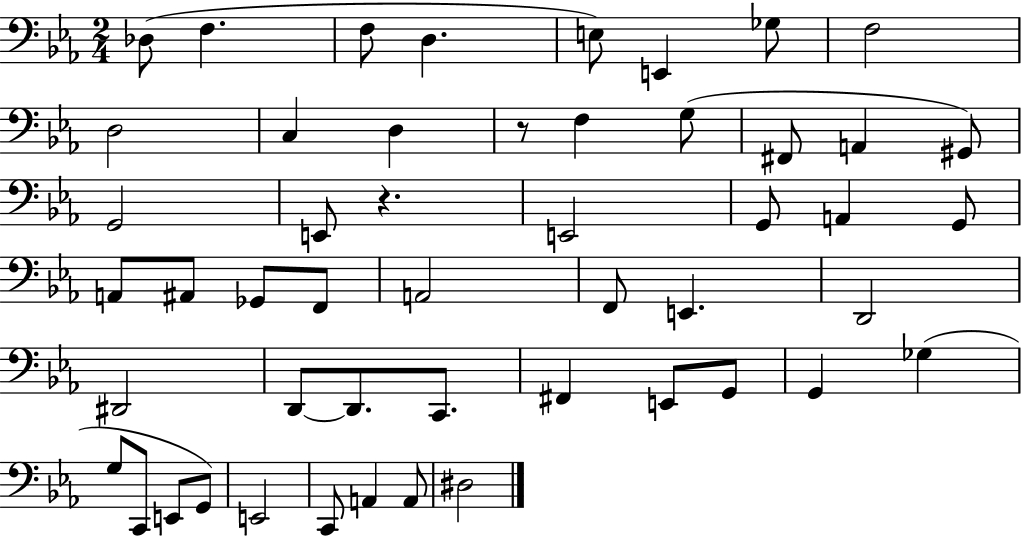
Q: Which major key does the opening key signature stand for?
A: Eb major